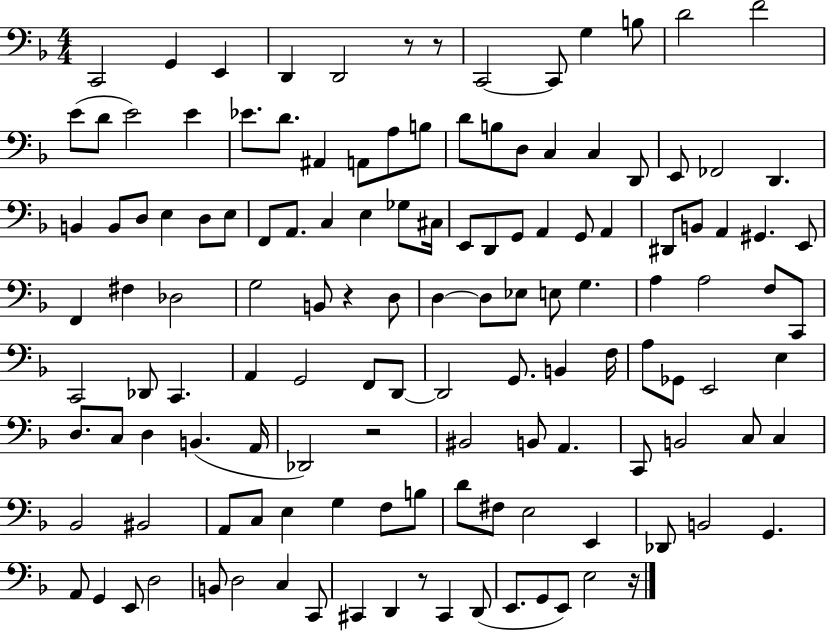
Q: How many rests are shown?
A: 6